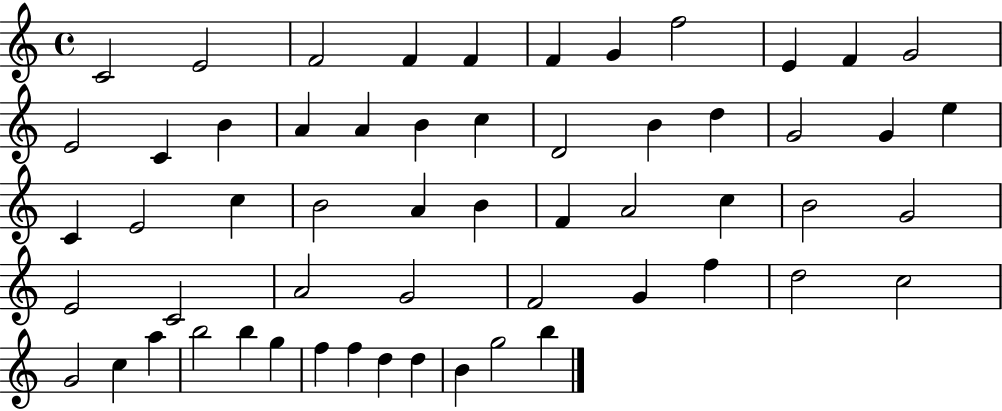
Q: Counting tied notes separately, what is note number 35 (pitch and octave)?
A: G4